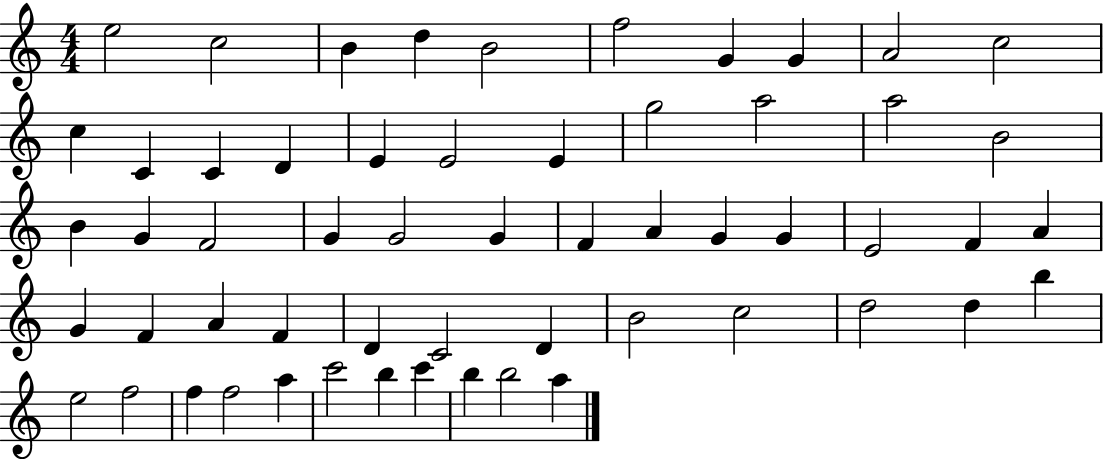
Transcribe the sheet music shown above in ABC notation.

X:1
T:
M:4/4
L:1/8
K:C
e4 c4 | B2 d2 B4 | f4 G2 G2 | A4 c4 |
c2 C2 C2 D2 | E2 E4 E2 | g4 a4 | a4 B4 |
B2 G2 F4 | G2 G4 G2 | F2 A2 G2 G2 | E4 F2 A2 |
G2 F2 A2 F2 | D2 C4 D2 | B4 c4 | d4 d2 b2 |
e4 f4 | f2 f4 a2 | c'4 b2 c'2 | b2 b4 a2 |]